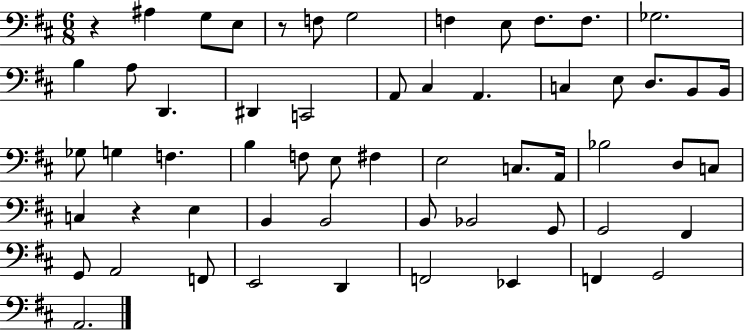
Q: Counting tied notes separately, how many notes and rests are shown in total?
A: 58